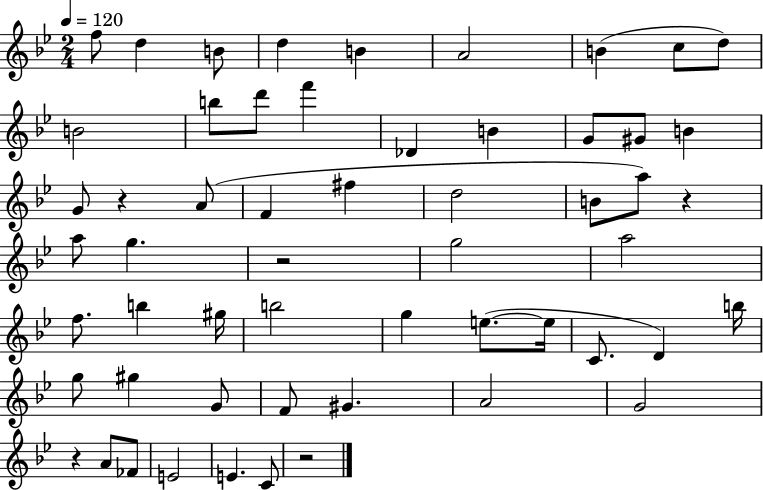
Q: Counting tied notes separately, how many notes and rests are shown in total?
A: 56